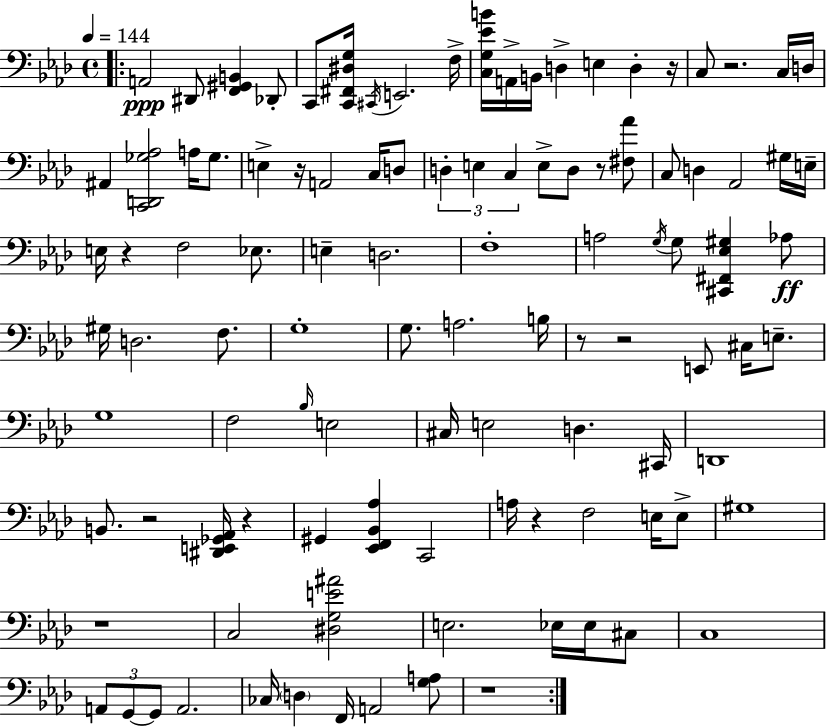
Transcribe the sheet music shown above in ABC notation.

X:1
T:
M:C
L:1/8
Q:1/4=144
K:Fm clef=bass
|: !ppp!=A,,4 ^D,, [F,,^G,,=B,,]2 ._D,, | C,, [C,,^F,,^D,G,]/2 {/^C,,/2} =E,,6 !accent!=F,/2 | [C,G,E=B]/2 !accent!=A,,/2 =B,,/2 !accent!=D,2 =E,2 .=D,2 z/2 | C, z6 C,/2 =D,/2 |
^A,,2 [C,,=D,,_G,_A,]4 =A,/2 _G,3/2 | !accent!=E,2 z/2 =A,,4 C,/2 =D, | (3.=D,2 =E,2 C,2 !accent!=E, =D, z [^F,A] | C, =D,2 A,,4 ^G,/2 !tenuto!=E,/2 |
=E,/2 z2 F,4 _E,3/2 | !tenuto!=E,2 =D,6 | .F,8 | =A,4 {/G,/2} G, [^C,,^F,,E,^G,]2 !ff!_A, |
^G,/2 =D,6 F,3/2 | .G,8 | G,3/2 =A,6 =B,/2 | z z4 =E,, ^C,/2 !tenuto!=E,3/2 |
G,8 | F,4 {B,/2} =E,4 | ^C,/2 =E,4 =D,3 ^C,,/2 | =D,,8 |
=B,,3/2 z4 [^D,,=E,,_G,,A,,]/2 z2 | ^G,,2 [E,,F,,B,,A,]2 C,,4 | =A,/2 z2 F,4 =E,/2 !accent!=E, | ^G,8 |
z8 | C,4 [^D,G,=E^A]4 | =E,6 _E,/2 _E,/2 ^C, | C,8 |
(3=A,, G,,- G,, =A,,6 | _C,/2 =D,2 F,,/2 =A,,4 [G,=A,] | z8 :|